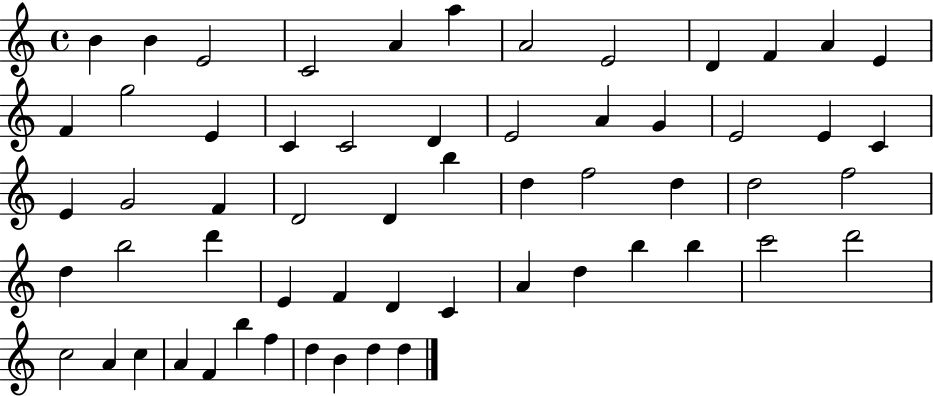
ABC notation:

X:1
T:
M:C
L:1/8
K:C
B2 B2 E4 | C4 A2 a2 | A4 E4 | D2 F2 A2 E2 |
F2 g4 E2 | C2 C4 D2 | E4 A2 G2 | E4 E2 C2 |
E2 G4 F2 | D4 D2 b2 | d2 f4 d2 | d4 f4 |
d2 b4 d'2 | E2 F2 D2 C2 | A2 d2 b2 b2 | c'4 d'4 |
c4 A2 c2 | A2 F2 b2 f2 | d2 B2 d2 d2 |]